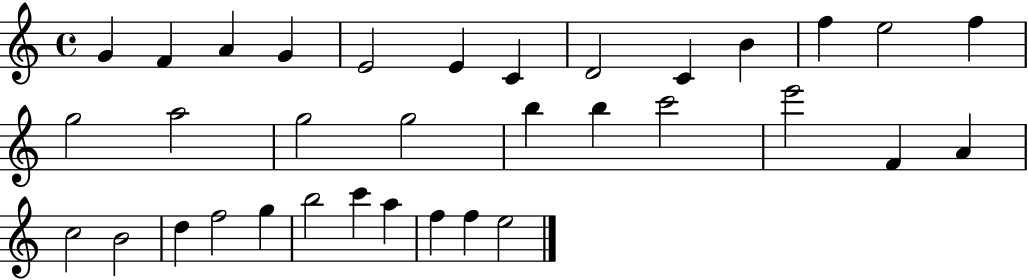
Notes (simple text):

G4/q F4/q A4/q G4/q E4/h E4/q C4/q D4/h C4/q B4/q F5/q E5/h F5/q G5/h A5/h G5/h G5/h B5/q B5/q C6/h E6/h F4/q A4/q C5/h B4/h D5/q F5/h G5/q B5/h C6/q A5/q F5/q F5/q E5/h